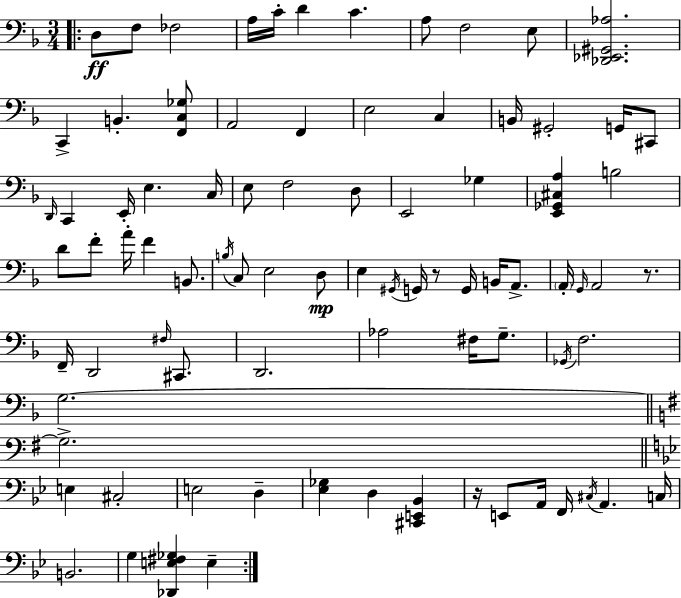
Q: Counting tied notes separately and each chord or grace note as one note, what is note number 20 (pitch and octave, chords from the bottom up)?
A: G#2